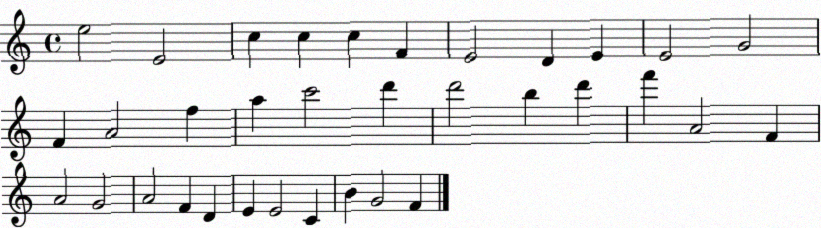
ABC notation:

X:1
T:
M:C
L:1/8
K:C
e4 E4 | c2 c2 c2 F2 | E4 D2 E2 | E4 G4 |
F2 A4 f2 | a2 c'4 d'2 | d'4 b2 d'2 | f'2 A4 F2 |
A4 G4 | A4 F2 D2 | E2 E4 C2 | B2 G4 F2 |]